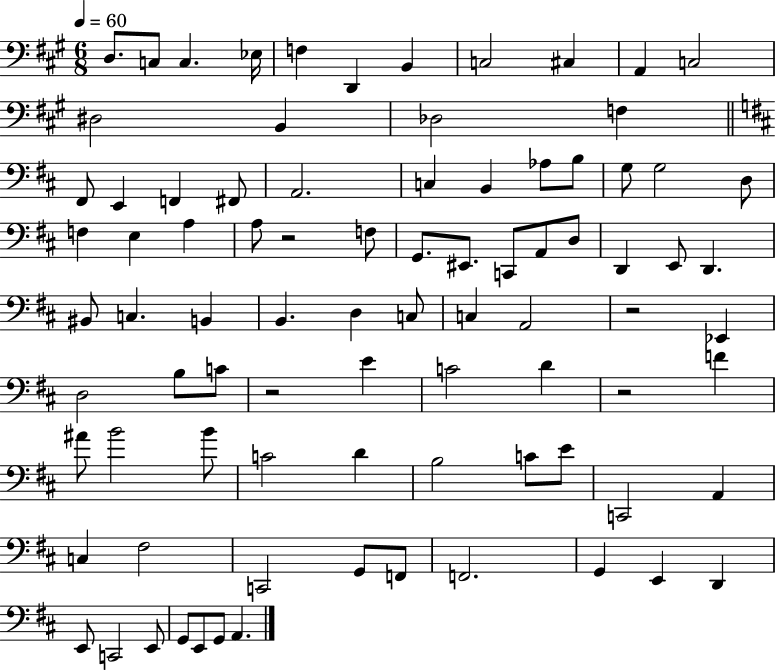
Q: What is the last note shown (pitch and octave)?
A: A2